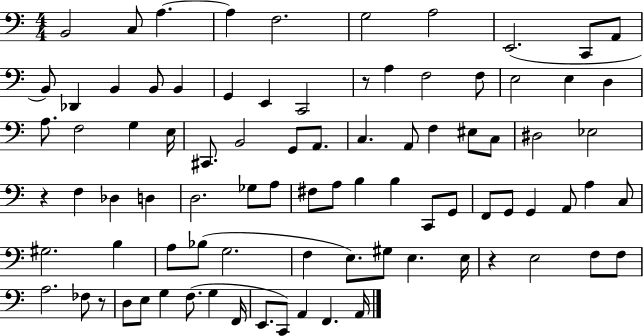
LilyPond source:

{
  \clef bass
  \numericTimeSignature
  \time 4/4
  \key c \major
  b,2 c8 a4.~ | a4 f2. | g2 a2 | e,2.( c,8 a,8 | \break b,8) des,4 b,4 b,8 b,4 | g,4 e,4 c,2 | r8 a4 f2 f8 | e2 e4 d4 | \break a8. f2 g4 e16 | cis,8. b,2 g,8 a,8. | c4. a,8 f4 eis8 c8 | dis2 ees2 | \break r4 f4 des4 d4 | d2. ges8 a8 | fis8 a8 b4 b4 c,8 g,8 | f,8 g,8 g,4 a,8 a4 c8 | \break gis2. b4 | a8 bes8( g2. | f4 e8.) gis8 e4. e16 | r4 e2 f8 f8 | \break a2. fes8 r8 | d8 e8 g4 f8.( g4 f,16 | e,8. c,8) a,4 f,4. a,16 | \bar "|."
}